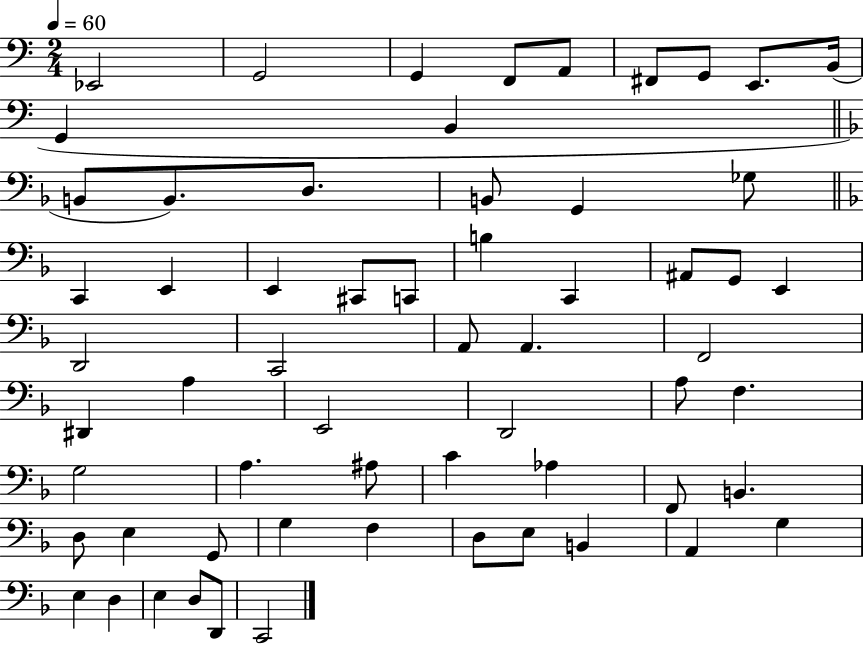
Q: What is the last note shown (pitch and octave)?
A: C2